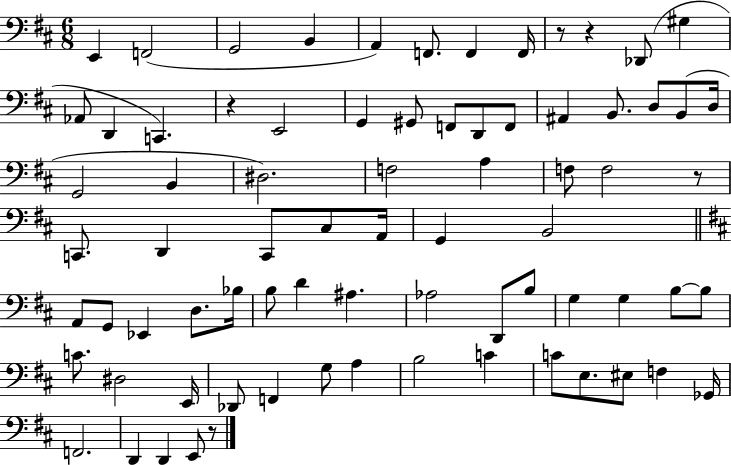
{
  \clef bass
  \numericTimeSignature
  \time 6/8
  \key d \major
  e,4 f,2( | g,2 b,4 | a,4) f,8. f,4 f,16 | r8 r4 des,8( gis4 | \break aes,8 d,4 c,4.) | r4 e,2 | g,4 gis,8 f,8 d,8 f,8 | ais,4 b,8. d8 b,8( d16 | \break g,2 b,4 | dis2.) | f2 a4 | f8 f2 r8 | \break c,8. d,4 c,8 cis8 a,16 | g,4 b,2 | \bar "||" \break \key d \major a,8 g,8 ees,4 d8. bes16 | b8 d'4 ais4. | aes2 d,8 b8 | g4 g4 b8~ b8 | \break c'8. dis2 e,16 | des,8 f,4 g8 a4 | b2 c'4 | c'8 e8. eis8 f4 ges,16 | \break f,2. | d,4 d,4 e,8 r8 | \bar "|."
}